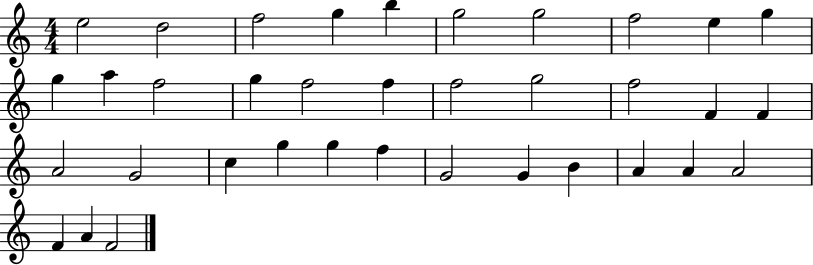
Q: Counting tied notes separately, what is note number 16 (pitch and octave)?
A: F5